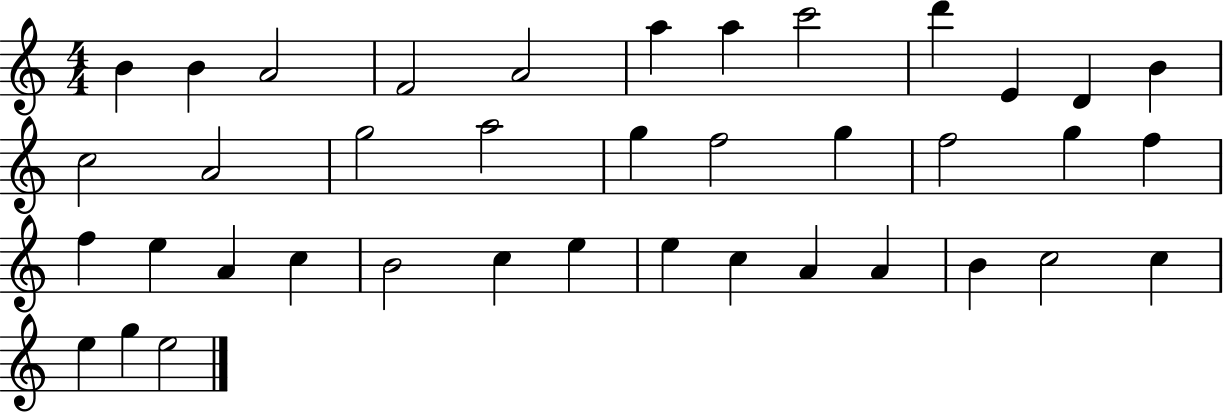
B4/q B4/q A4/h F4/h A4/h A5/q A5/q C6/h D6/q E4/q D4/q B4/q C5/h A4/h G5/h A5/h G5/q F5/h G5/q F5/h G5/q F5/q F5/q E5/q A4/q C5/q B4/h C5/q E5/q E5/q C5/q A4/q A4/q B4/q C5/h C5/q E5/q G5/q E5/h